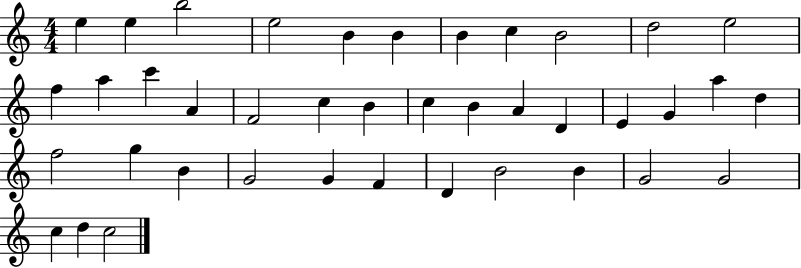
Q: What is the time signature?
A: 4/4